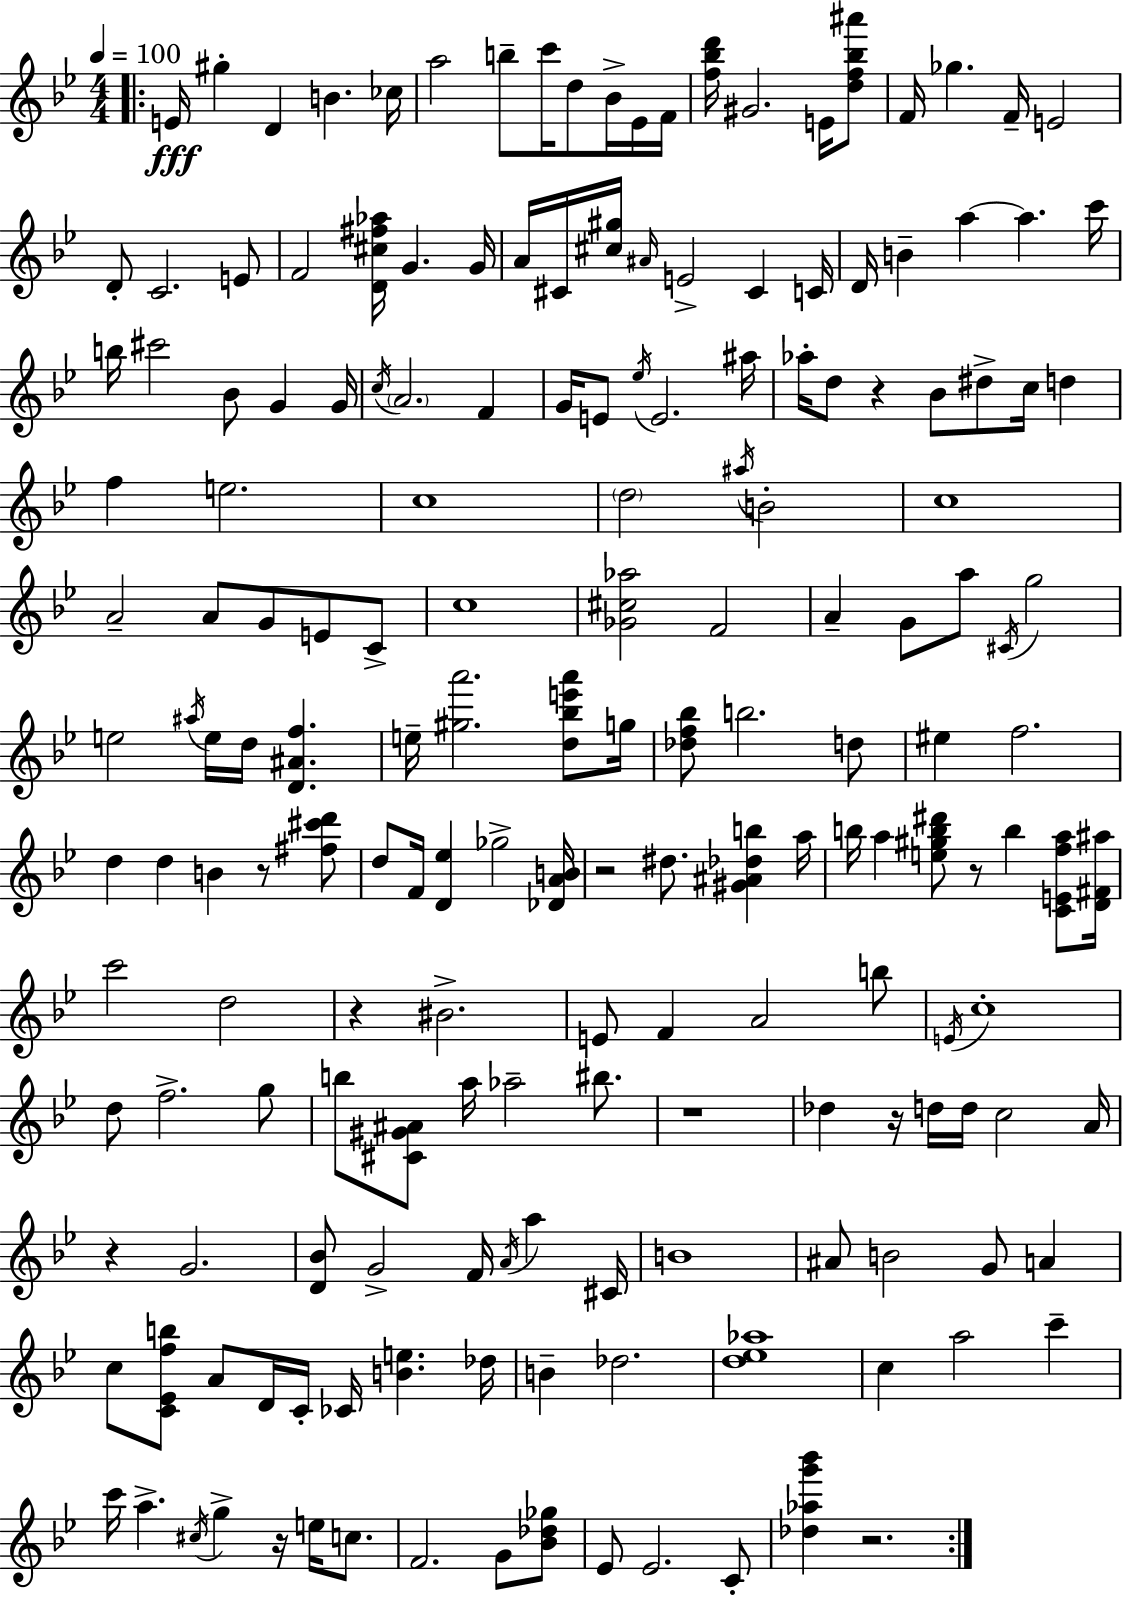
E4/s G#5/q D4/q B4/q. Cb5/s A5/h B5/e C6/s D5/e Bb4/s Eb4/s F4/s [F5,Bb5,D6]/s G#4/h. E4/s [D5,F5,Bb5,A#6]/e F4/s Gb5/q. F4/s E4/h D4/e C4/h. E4/e F4/h [D4,C#5,F#5,Ab5]/s G4/q. G4/s A4/s C#4/s [C#5,G#5]/s {A#4/s} E4/h C#4/q C4/s D4/s B4/q A5/q A5/q. C6/s B5/s C#6/h Bb4/e G4/q G4/s {C5/s} A4/h. F4/q G4/s E4/e {Eb5/s} E4/h. A#5/s Ab5/s D5/e R/q Bb4/e D#5/e C5/s D5/q F5/q E5/h. C5/w D5/h {A#5/s} B4/h C5/w A4/h A4/e G4/e E4/e C4/e C5/w [Gb4,C#5,Ab5]/h F4/h A4/q G4/e A5/e {C#4/s} G5/h E5/h {A#5/s} E5/s D5/s [D4,A#4,F5]/q. E5/s [G#5,A6]/h. [D5,Bb5,E6,A6]/e G5/s [Db5,F5,Bb5]/e B5/h. D5/e E#5/q F5/h. D5/q D5/q B4/q R/e [F#5,C#6,D6]/e D5/e F4/s [D4,Eb5]/q Gb5/h [Db4,A4,B4]/s R/h D#5/e. [G#4,A#4,Db5,B5]/q A5/s B5/s A5/q [E5,G#5,B5,D#6]/e R/e B5/q [C4,E4,F5,A5]/e [D4,F#4,A#5]/s C6/h D5/h R/q B#4/h. E4/e F4/q A4/h B5/e {E4/s} C5/w D5/e F5/h. G5/e B5/e [C#4,G#4,A#4]/e A5/s Ab5/h B#5/e. R/w Db5/q R/s D5/s D5/s C5/h A4/s R/q G4/h. [D4,Bb4]/e G4/h F4/s {A4/s} A5/q C#4/s B4/w A#4/e B4/h G4/e A4/q C5/e [C4,Eb4,F5,B5]/e A4/e D4/s C4/s Cb4/s [B4,E5]/q. Db5/s B4/q Db5/h. [D5,Eb5,Ab5]/w C5/q A5/h C6/q C6/s A5/q. {C#5/s} G5/q R/s E5/s C5/e. F4/h. G4/e [Bb4,Db5,Gb5]/e Eb4/e Eb4/h. C4/e [Db5,Ab5,G6,Bb6]/q R/h.